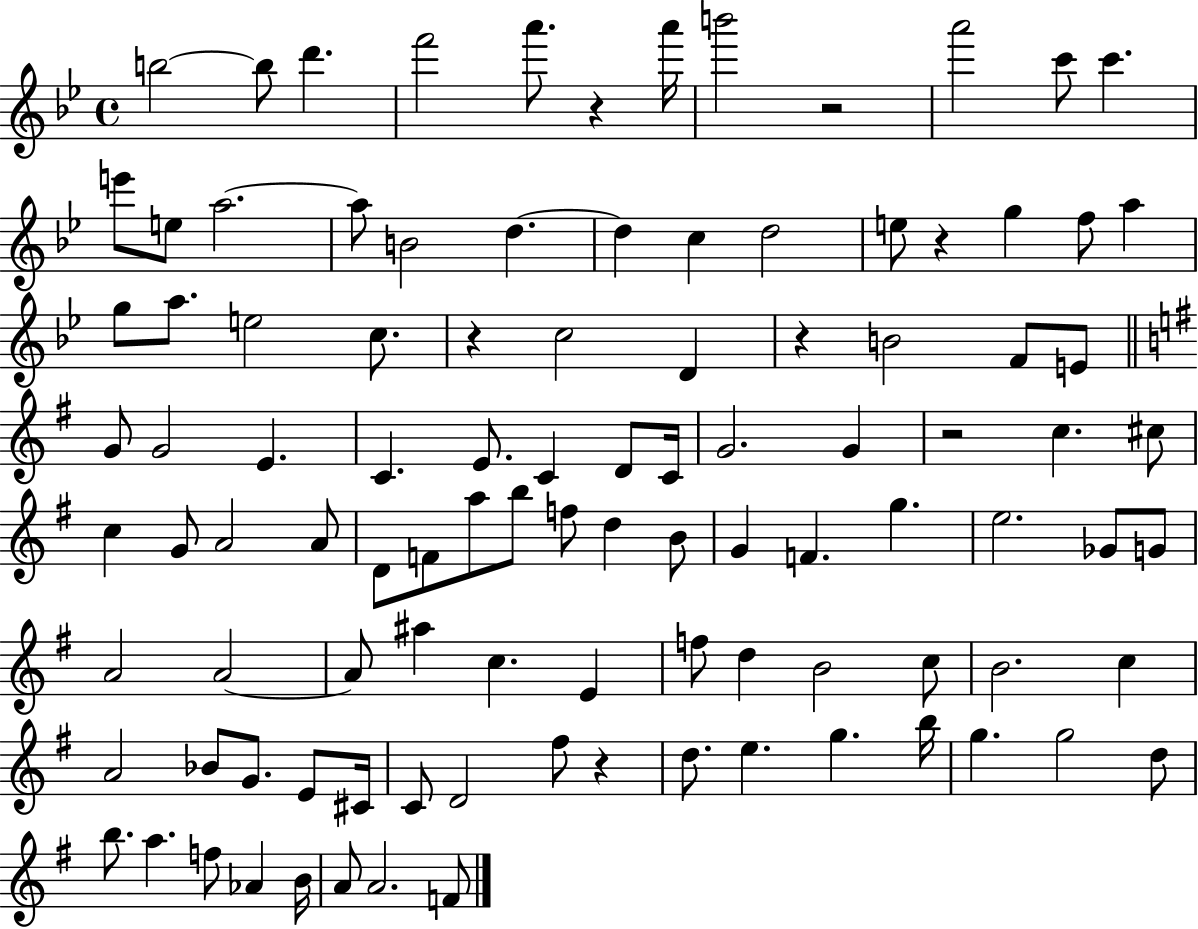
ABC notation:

X:1
T:
M:C
L:1/8
K:Bb
=b4- =b d'3 | f'4 a'3/2 z2 a'/2 | =b'4 z4 | a'4 c' c'3 |
=e' =e a6- | a =B4 d3- | d2 c2 d4 | =e z2 g2 f a2 |
g a3/2 =e4 c3/2 | z2 c4 D2 | z2 =B4 F =E ||
K:G
G G4 E3 | C3 E3/2 C2 D C/2 | G6 G2 | z4 c3 ^c |
c2 G A4 A | D =F a b =f d2 B | G2 =F3 g3 | e6 _G =G |
A4 A4- | A ^a2 c3 E2 | =f d2 B4 c | B6 c2 |
A4 _B G3/2 E ^C/2 | C D4 f z2 | d3/2 e3 g3 b/2 | g3 g4 d |
b3/2 a3 =f _A2 B/2 | A A6 =F |]